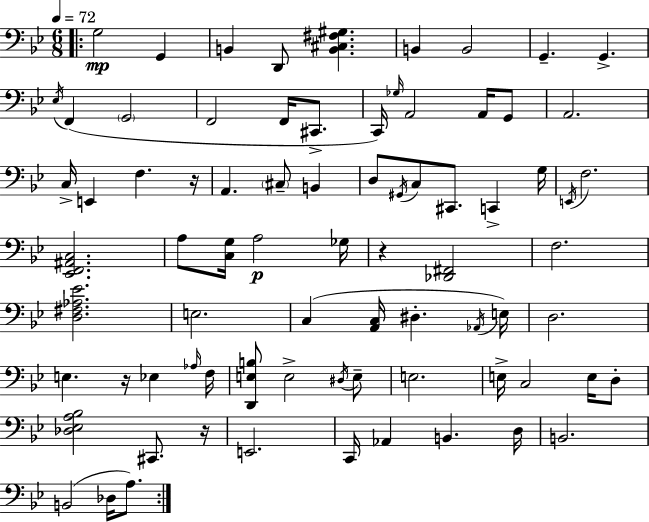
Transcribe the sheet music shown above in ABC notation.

X:1
T:
M:6/8
L:1/8
Q:1/4=72
K:Bb clef=bass
|: !mp!G,4 G,,2 | =B,,2 D,, [=B,,^C,^F,^G,]3 | =B,,2 =B,,4 | !tenuto!G,,3 !accent!G,,3 |
{/E,/2} (F,,2 G,,4 | F,,4 F,,/2 !accent!^C,,3/2 | C,,/2) {_G,/2} A,,4 A,,/2 =G,, | A,,6 |
!accent!C,/2 =E,,2 F,3 z/2 | A,,3 !tenuto!^C, =B,,2 | D, {/^G,,/2} C, ^C,,3/2 !accent!=C,,2 =G,/2 | {/=E,,/2} F,6 |
[E,,F,,^A,,C,]6 | A, [C,G,]/2 !p!A,4 _G,/2 | z2 [_D,,^F,,]4 | F,6 |
[D,^F,_A,E]6 | =E,6 | (C,2 [A,,C,]/2 .^D,3 {/_A,,/2} =E,/2) | D,6 |
=E,3 z/2 _E,2 {_A,/2} F,/2 | [D,,=E,=B,] !accent!=E,4 {/^D,/2} !tenuto!=E, | =E,6 | !accent!=E,/2 C,4 =E,/2 .D, |
[_D,E,A,B,]4 ^C,,3/2 z/2 | =E,,6 | C,,/2 _A,,2 =B,,3 D,/2 | =B,,6 |
(=B,,4 _D,/2 A,3/2) :|